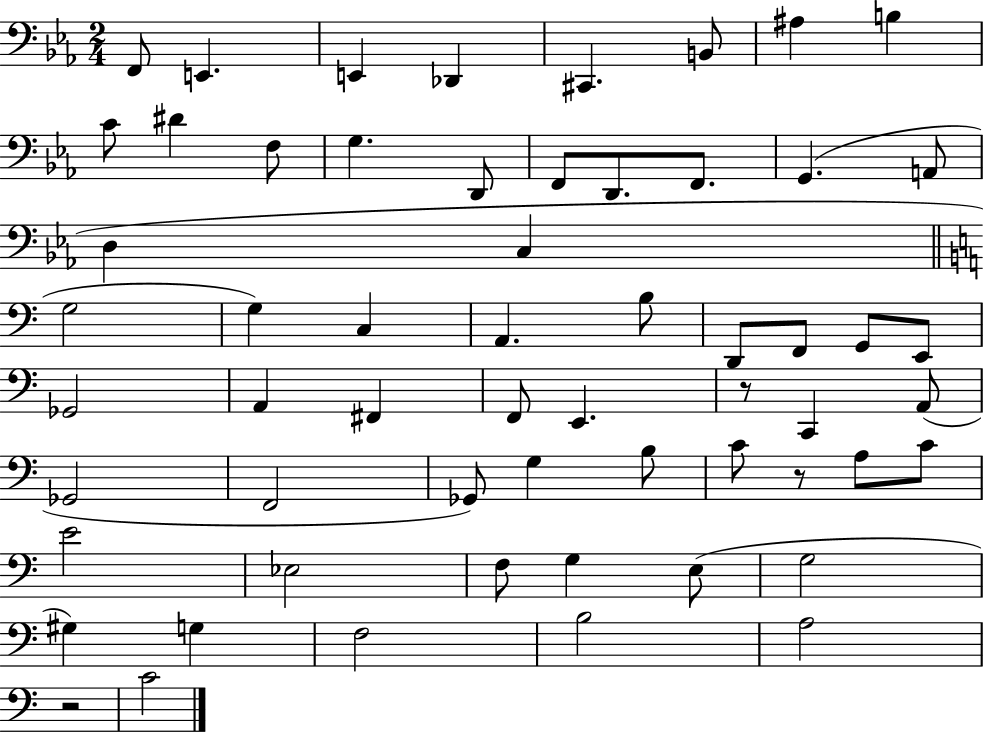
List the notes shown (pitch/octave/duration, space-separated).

F2/e E2/q. E2/q Db2/q C#2/q. B2/e A#3/q B3/q C4/e D#4/q F3/e G3/q. D2/e F2/e D2/e. F2/e. G2/q. A2/e D3/q C3/q G3/h G3/q C3/q A2/q. B3/e D2/e F2/e G2/e E2/e Gb2/h A2/q F#2/q F2/e E2/q. R/e C2/q A2/e Gb2/h F2/h Gb2/e G3/q B3/e C4/e R/e A3/e C4/e E4/h Eb3/h F3/e G3/q E3/e G3/h G#3/q G3/q F3/h B3/h A3/h R/h C4/h